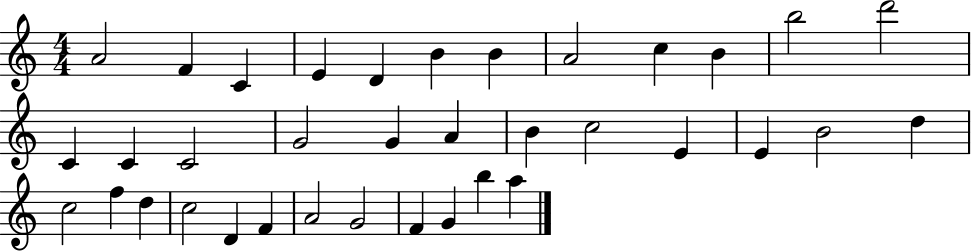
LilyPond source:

{
  \clef treble
  \numericTimeSignature
  \time 4/4
  \key c \major
  a'2 f'4 c'4 | e'4 d'4 b'4 b'4 | a'2 c''4 b'4 | b''2 d'''2 | \break c'4 c'4 c'2 | g'2 g'4 a'4 | b'4 c''2 e'4 | e'4 b'2 d''4 | \break c''2 f''4 d''4 | c''2 d'4 f'4 | a'2 g'2 | f'4 g'4 b''4 a''4 | \break \bar "|."
}